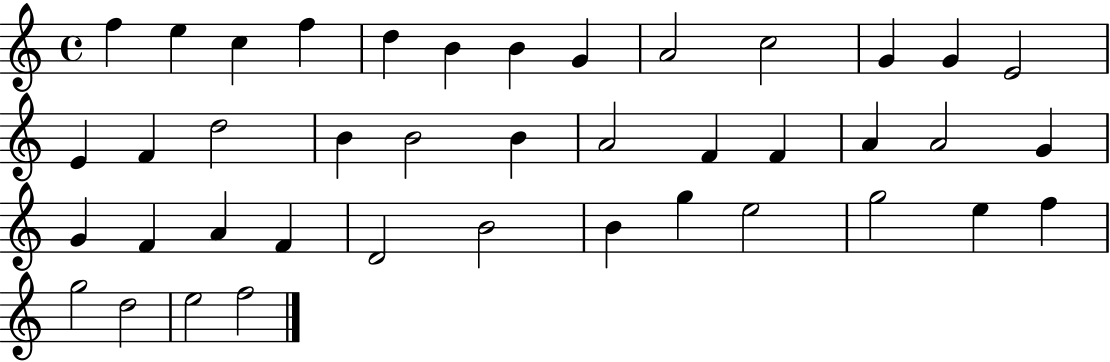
{
  \clef treble
  \time 4/4
  \defaultTimeSignature
  \key c \major
  f''4 e''4 c''4 f''4 | d''4 b'4 b'4 g'4 | a'2 c''2 | g'4 g'4 e'2 | \break e'4 f'4 d''2 | b'4 b'2 b'4 | a'2 f'4 f'4 | a'4 a'2 g'4 | \break g'4 f'4 a'4 f'4 | d'2 b'2 | b'4 g''4 e''2 | g''2 e''4 f''4 | \break g''2 d''2 | e''2 f''2 | \bar "|."
}